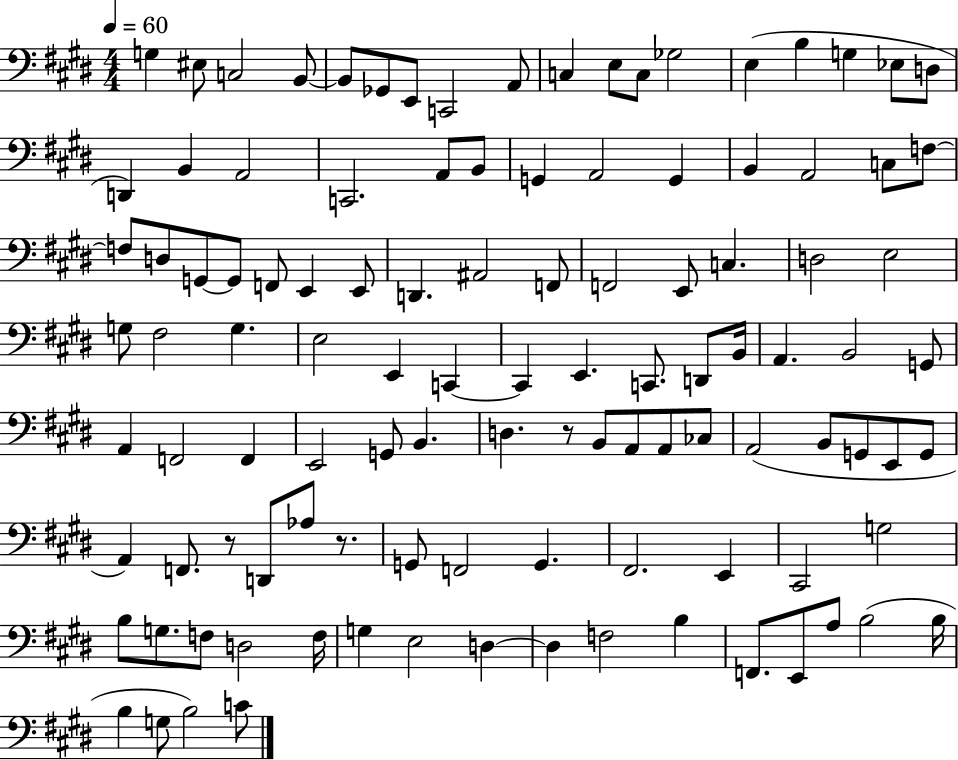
G3/q E#3/e C3/h B2/e B2/e Gb2/e E2/e C2/h A2/e C3/q E3/e C3/e Gb3/h E3/q B3/q G3/q Eb3/e D3/e D2/q B2/q A2/h C2/h. A2/e B2/e G2/q A2/h G2/q B2/q A2/h C3/e F3/e F3/e D3/e G2/e G2/e F2/e E2/q E2/e D2/q. A#2/h F2/e F2/h E2/e C3/q. D3/h E3/h G3/e F#3/h G3/q. E3/h E2/q C2/q C2/q E2/q. C2/e. D2/e B2/s A2/q. B2/h G2/e A2/q F2/h F2/q E2/h G2/e B2/q. D3/q. R/e B2/e A2/e A2/e Cb3/e A2/h B2/e G2/e E2/e G2/e A2/q F2/e. R/e D2/e Ab3/e R/e. G2/e F2/h G2/q. F#2/h. E2/q C#2/h G3/h B3/e G3/e. F3/e D3/h F3/s G3/q E3/h D3/q D3/q F3/h B3/q F2/e. E2/e A3/e B3/h B3/s B3/q G3/e B3/h C4/e